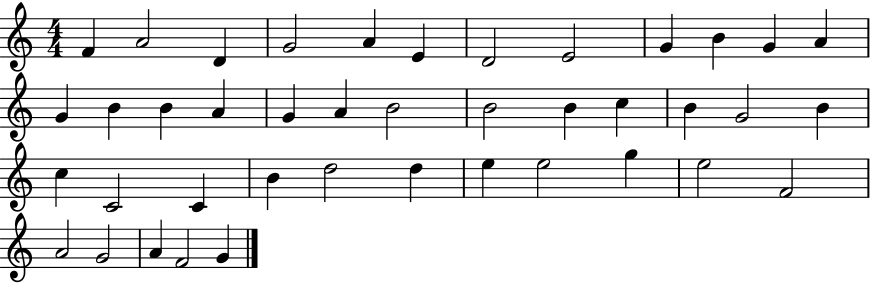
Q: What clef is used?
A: treble